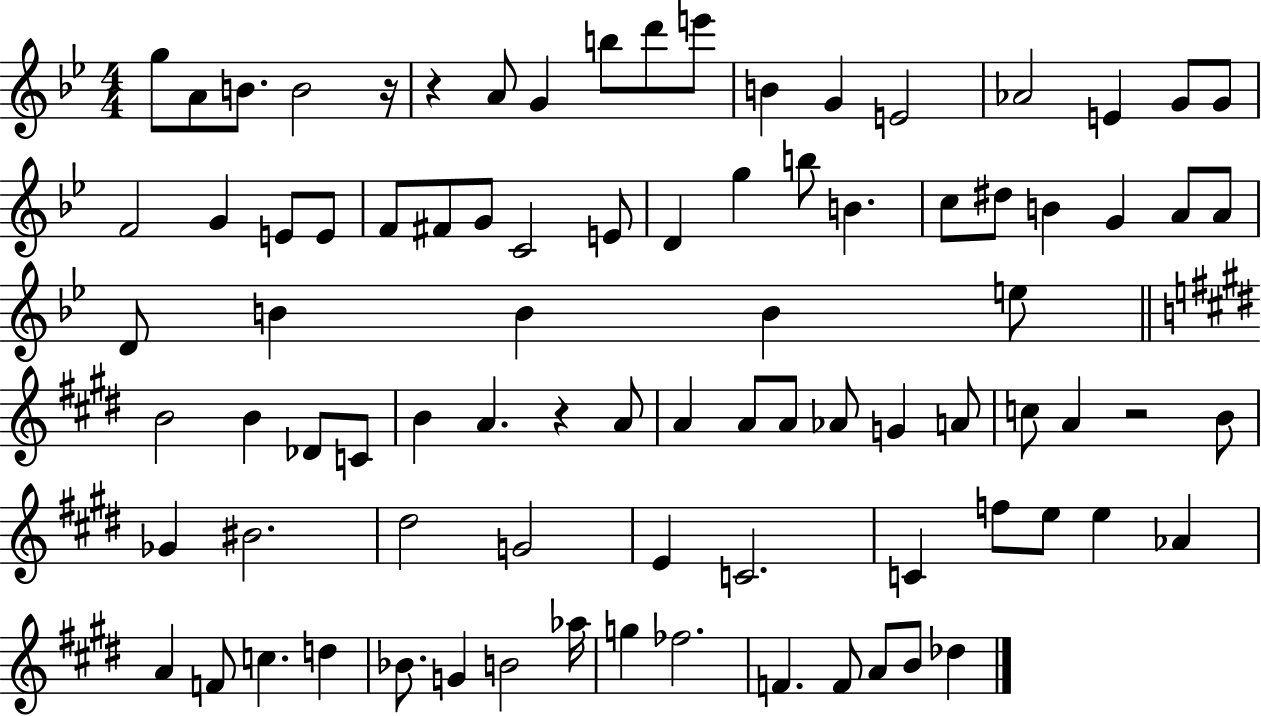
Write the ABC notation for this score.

X:1
T:
M:4/4
L:1/8
K:Bb
g A =B3/2 =B4 z/2 | z2 A G2 =b d' =e' | =B2 G2 =E4 | _A4 =E2 G G |
F4 G2 =E =E | F ^F G C4 =E | D2 g2 =b =B3 | c ^d =B2 G2 A A |
D =B2 =B2 =B2 =e ||
K:E
B4 B2 _D =C | B2 A3 z2 A | A2 A A _A =G2 =A | =c A2 z4 B |
_G2 ^B6 | d4 =G4 | E2 =C6 | =C2 =f e e2 _A2 |
A2 =F =c3 =d2 | _B3/2 =G2 =B4 _a/2 | =g2 _f6 | =F3 =F A B _d2 |]